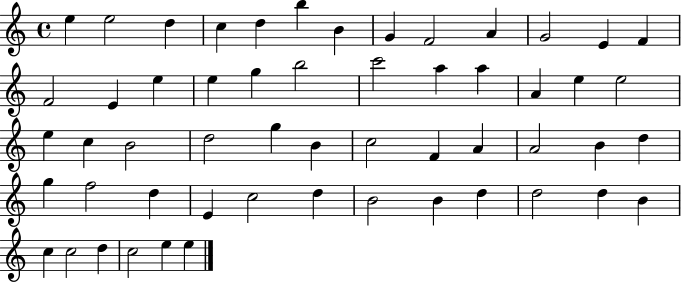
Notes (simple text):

E5/q E5/h D5/q C5/q D5/q B5/q B4/q G4/q F4/h A4/q G4/h E4/q F4/q F4/h E4/q E5/q E5/q G5/q B5/h C6/h A5/q A5/q A4/q E5/q E5/h E5/q C5/q B4/h D5/h G5/q B4/q C5/h F4/q A4/q A4/h B4/q D5/q G5/q F5/h D5/q E4/q C5/h D5/q B4/h B4/q D5/q D5/h D5/q B4/q C5/q C5/h D5/q C5/h E5/q E5/q